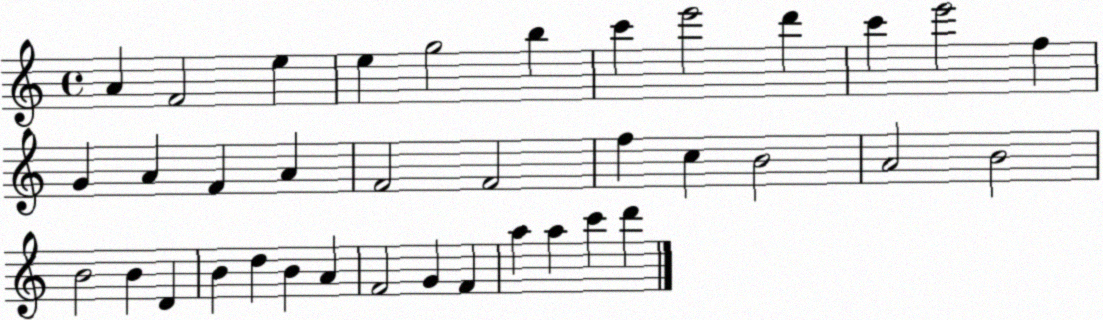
X:1
T:
M:C
L:1/8
K:C
A2 F4 e2 | e2 g4 b2 | c'2 e'4 d'2 | c'2 e'4 f2 |
G2 A2 F2 A2 | F4 F4 | f2 c2 B4 | A4 B4 |
B4 B2 D2 | B2 d2 B2 A2 | F4 G2 F2 | a2 a2 c'2 d'2 |]